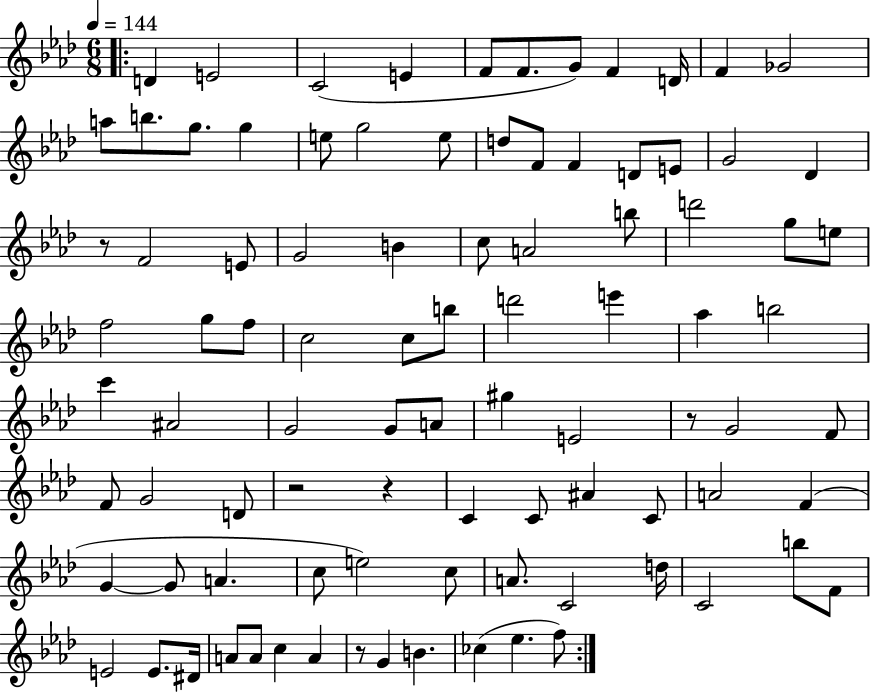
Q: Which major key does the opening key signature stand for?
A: Ab major